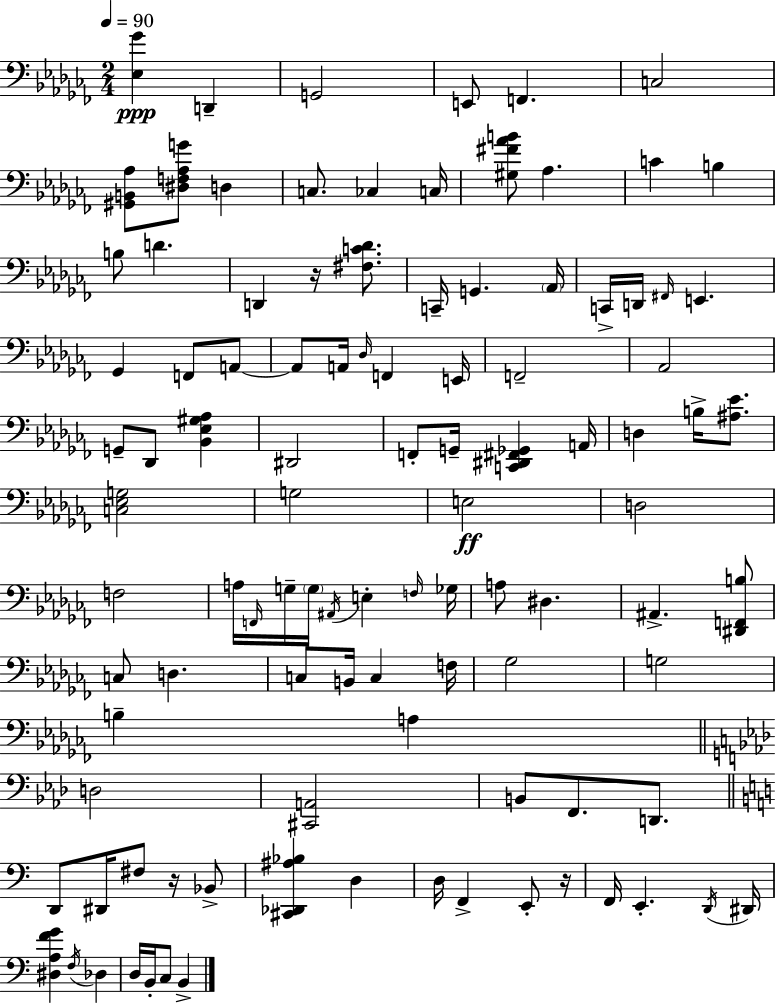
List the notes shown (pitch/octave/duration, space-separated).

[Eb3,Gb4]/q D2/q G2/h E2/e F2/q. C3/h [G#2,B2,Ab3]/e [D#3,F3,Ab3,G4]/e D3/q C3/e. Cb3/q C3/s [G#3,F#4,Ab4,B4]/e Ab3/q. C4/q B3/q B3/e D4/q. D2/q R/s [F#3,C4,Db4]/e. C2/s G2/q. Ab2/s C2/s D2/s {F#2/s} E2/q. Gb2/q F2/e A2/e A2/e A2/s {Db3/s} F2/q E2/s F2/h Ab2/h G2/e Db2/e [Bb2,Eb3,G#3,Ab3]/q D#2/h F2/e G2/s [C2,D#2,F#2,Gb2]/q A2/s D3/q B3/s [A#3,Eb4]/e. [C3,Eb3,G3]/h G3/h E3/h D3/h F3/h A3/s {F2/s} G3/s G3/s {A#2/s} E3/q {F3/s} Gb3/s A3/e D#3/q. A#2/q. [D#2,F2,B3]/e C3/e D3/q. C3/e B2/s C3/q F3/s Gb3/h G3/h B3/q A3/q D3/h [C#2,A2]/h B2/e F2/e. D2/e. D2/e D#2/s F#3/e R/s Bb2/e [C#2,Db2,A#3,Bb3]/q D3/q D3/s F2/q E2/e R/s F2/s E2/q. {D2/s} D#2/s [D#3,A3,F4,G4]/q {F3/s} Db3/q D3/s B2/s C3/e B2/q